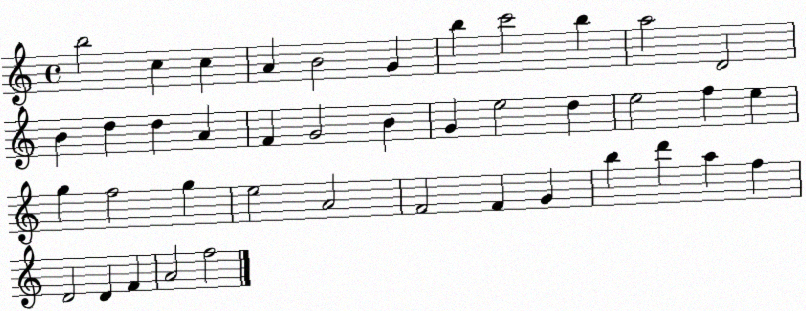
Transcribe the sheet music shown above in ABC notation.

X:1
T:
M:C
L:1/8
K:C
b4 c2 c2 | A2 B4 G2 | b2 c'4 b2 | a4 D4 |
B2 d2 d2 A2 | F2 G4 B2 | G2 e4 d2 | e4 f2 e2 |
g2 f4 g2 | e4 A4 | F4 F2 G2 | b2 d'2 a2 f2 |
D4 D2 F2 | A4 f4 |]